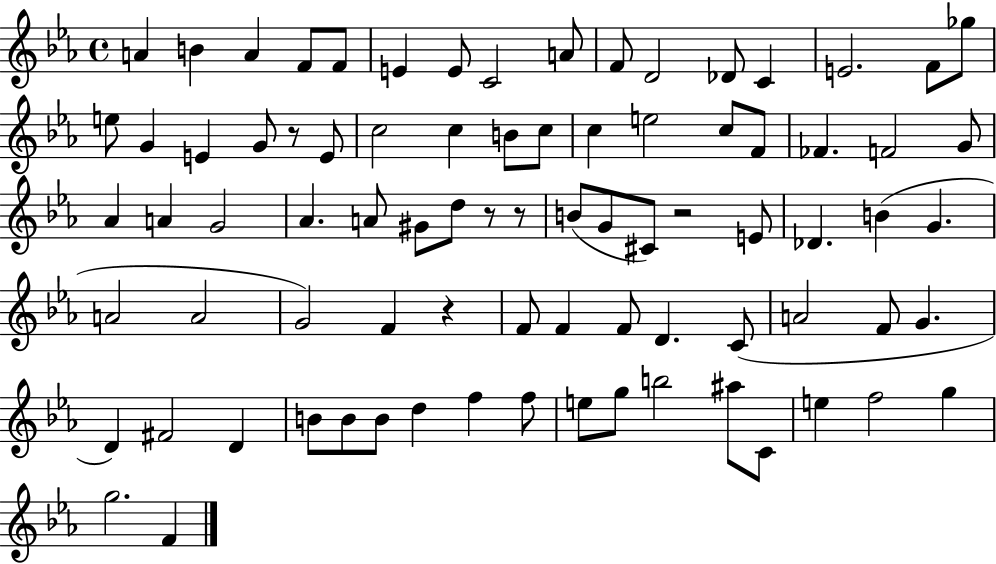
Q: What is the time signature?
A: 4/4